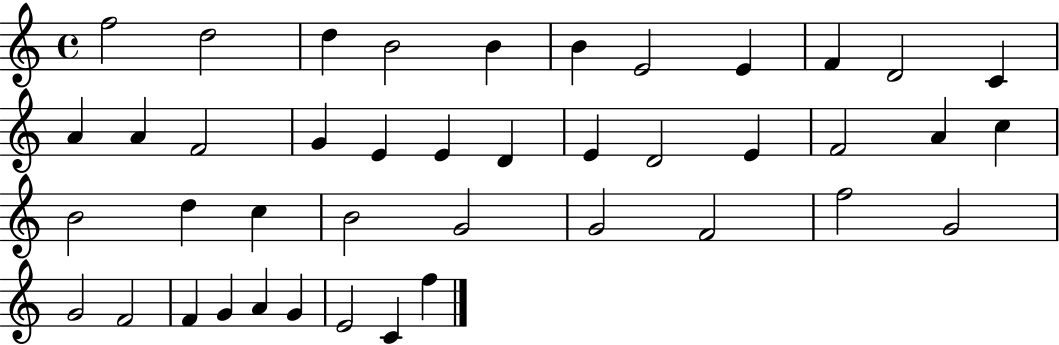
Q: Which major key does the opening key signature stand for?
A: C major